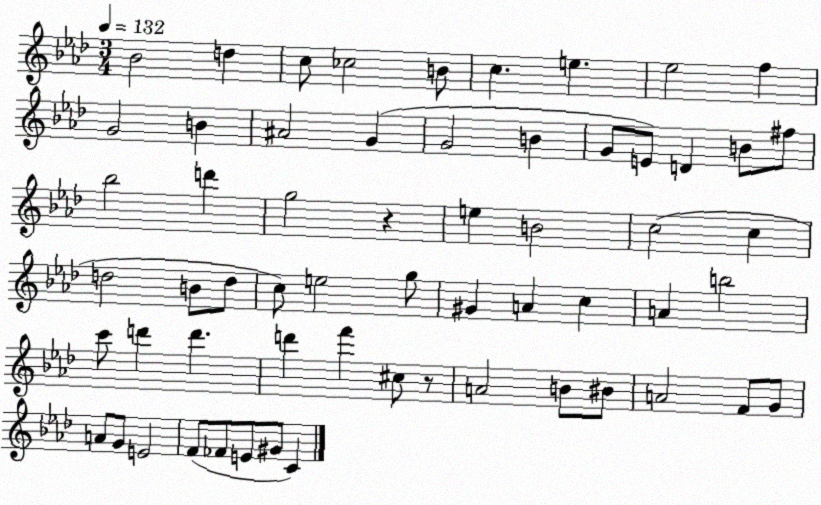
X:1
T:
M:3/4
L:1/8
Q:1/4=132
K:Ab
B4 =d2 | c _c4 =B | c3 =e3 | e4 f2 |
G4 =B2 | ^A4 (G2 | G4 =B2 | G =E) =D2 =B ^f |
b4 =d'2 | g4 z2 | =e2 =B4 | (c4 c2 |
=d4 =B =d | c) =e4 g | ^G2 =A2 c2 | =A2 =b4 |
c' =d'2 =d'3 | =d'2 f'2 ^c z | =A4 =B ^B | =A4 F G |
=A G =E4 | (F _F =E ^G C2) |]